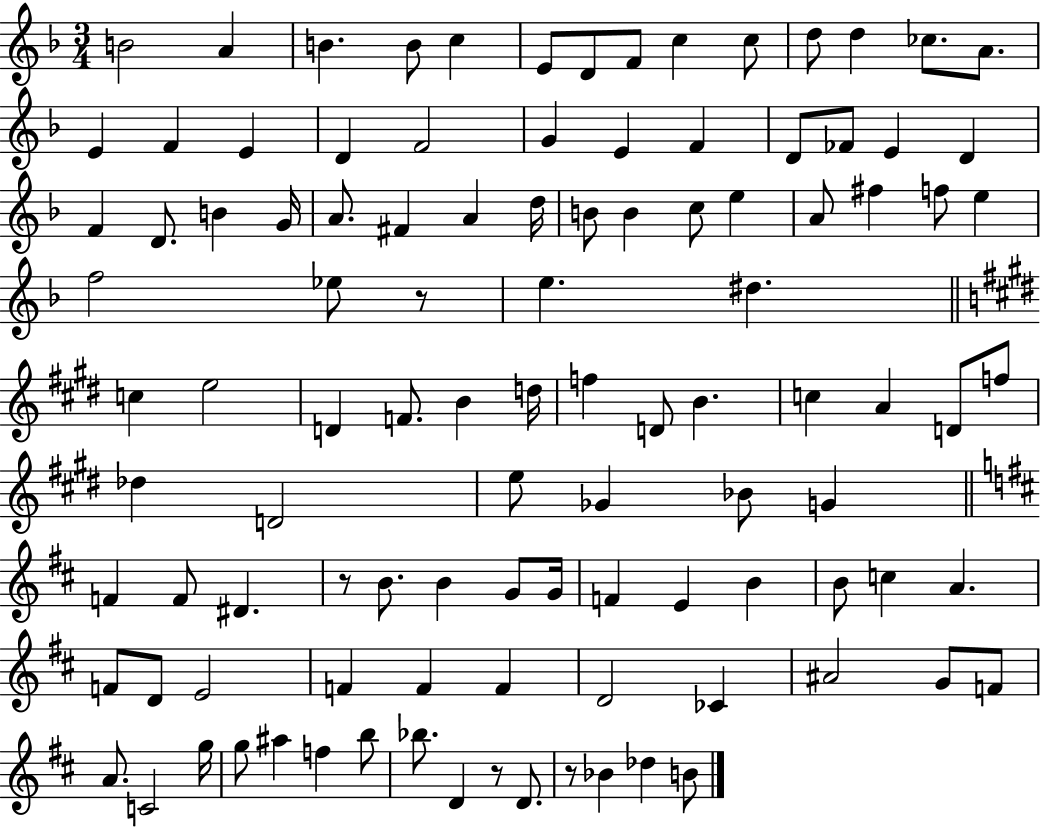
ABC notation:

X:1
T:
M:3/4
L:1/8
K:F
=B4 A2 | =B3 =B c2 | E D F c2 c | d d2 _c3/2 A3/2 |
E2 F2 E2 | D2 F4 | G2 E2 F2 | D _F E2 D2 |
F2 D3/2 =B2 G/2 | A3/2 ^F2 A2 d/2 | =B =B2 c e2 | A ^f2 =f e2 |
f4 _e z | e3 ^d3 ||
K:E
=c2 e4 | =D2 =F3/2 B2 =d/2 | =f2 =D B3 | =c2 A2 =D =f |
_d2 =D4 | e _G2 _B =G2 ||
K:Bm
=F2 =F ^D3 | z B3/2 B2 G G/2 | =F2 E2 B2 | B =c2 A3 |
=F D E4 | =F2 =F2 =F2 | D4 _C2 | ^A4 G =F |
A3/2 =C4 g/2 | g ^a2 =f2 b | _b3/2 D2 z D3/2 | z _B2 _d2 =B |]